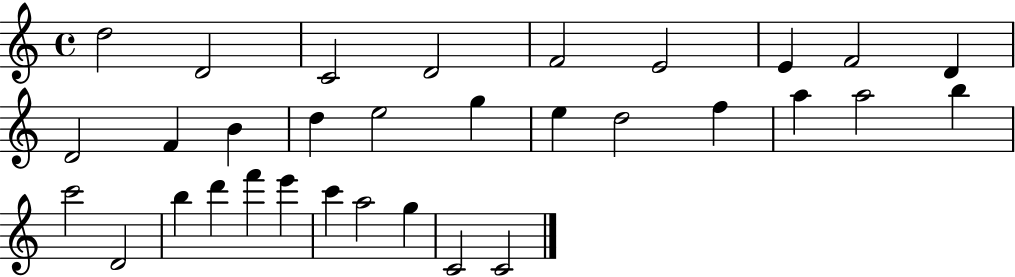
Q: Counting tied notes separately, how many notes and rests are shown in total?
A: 32